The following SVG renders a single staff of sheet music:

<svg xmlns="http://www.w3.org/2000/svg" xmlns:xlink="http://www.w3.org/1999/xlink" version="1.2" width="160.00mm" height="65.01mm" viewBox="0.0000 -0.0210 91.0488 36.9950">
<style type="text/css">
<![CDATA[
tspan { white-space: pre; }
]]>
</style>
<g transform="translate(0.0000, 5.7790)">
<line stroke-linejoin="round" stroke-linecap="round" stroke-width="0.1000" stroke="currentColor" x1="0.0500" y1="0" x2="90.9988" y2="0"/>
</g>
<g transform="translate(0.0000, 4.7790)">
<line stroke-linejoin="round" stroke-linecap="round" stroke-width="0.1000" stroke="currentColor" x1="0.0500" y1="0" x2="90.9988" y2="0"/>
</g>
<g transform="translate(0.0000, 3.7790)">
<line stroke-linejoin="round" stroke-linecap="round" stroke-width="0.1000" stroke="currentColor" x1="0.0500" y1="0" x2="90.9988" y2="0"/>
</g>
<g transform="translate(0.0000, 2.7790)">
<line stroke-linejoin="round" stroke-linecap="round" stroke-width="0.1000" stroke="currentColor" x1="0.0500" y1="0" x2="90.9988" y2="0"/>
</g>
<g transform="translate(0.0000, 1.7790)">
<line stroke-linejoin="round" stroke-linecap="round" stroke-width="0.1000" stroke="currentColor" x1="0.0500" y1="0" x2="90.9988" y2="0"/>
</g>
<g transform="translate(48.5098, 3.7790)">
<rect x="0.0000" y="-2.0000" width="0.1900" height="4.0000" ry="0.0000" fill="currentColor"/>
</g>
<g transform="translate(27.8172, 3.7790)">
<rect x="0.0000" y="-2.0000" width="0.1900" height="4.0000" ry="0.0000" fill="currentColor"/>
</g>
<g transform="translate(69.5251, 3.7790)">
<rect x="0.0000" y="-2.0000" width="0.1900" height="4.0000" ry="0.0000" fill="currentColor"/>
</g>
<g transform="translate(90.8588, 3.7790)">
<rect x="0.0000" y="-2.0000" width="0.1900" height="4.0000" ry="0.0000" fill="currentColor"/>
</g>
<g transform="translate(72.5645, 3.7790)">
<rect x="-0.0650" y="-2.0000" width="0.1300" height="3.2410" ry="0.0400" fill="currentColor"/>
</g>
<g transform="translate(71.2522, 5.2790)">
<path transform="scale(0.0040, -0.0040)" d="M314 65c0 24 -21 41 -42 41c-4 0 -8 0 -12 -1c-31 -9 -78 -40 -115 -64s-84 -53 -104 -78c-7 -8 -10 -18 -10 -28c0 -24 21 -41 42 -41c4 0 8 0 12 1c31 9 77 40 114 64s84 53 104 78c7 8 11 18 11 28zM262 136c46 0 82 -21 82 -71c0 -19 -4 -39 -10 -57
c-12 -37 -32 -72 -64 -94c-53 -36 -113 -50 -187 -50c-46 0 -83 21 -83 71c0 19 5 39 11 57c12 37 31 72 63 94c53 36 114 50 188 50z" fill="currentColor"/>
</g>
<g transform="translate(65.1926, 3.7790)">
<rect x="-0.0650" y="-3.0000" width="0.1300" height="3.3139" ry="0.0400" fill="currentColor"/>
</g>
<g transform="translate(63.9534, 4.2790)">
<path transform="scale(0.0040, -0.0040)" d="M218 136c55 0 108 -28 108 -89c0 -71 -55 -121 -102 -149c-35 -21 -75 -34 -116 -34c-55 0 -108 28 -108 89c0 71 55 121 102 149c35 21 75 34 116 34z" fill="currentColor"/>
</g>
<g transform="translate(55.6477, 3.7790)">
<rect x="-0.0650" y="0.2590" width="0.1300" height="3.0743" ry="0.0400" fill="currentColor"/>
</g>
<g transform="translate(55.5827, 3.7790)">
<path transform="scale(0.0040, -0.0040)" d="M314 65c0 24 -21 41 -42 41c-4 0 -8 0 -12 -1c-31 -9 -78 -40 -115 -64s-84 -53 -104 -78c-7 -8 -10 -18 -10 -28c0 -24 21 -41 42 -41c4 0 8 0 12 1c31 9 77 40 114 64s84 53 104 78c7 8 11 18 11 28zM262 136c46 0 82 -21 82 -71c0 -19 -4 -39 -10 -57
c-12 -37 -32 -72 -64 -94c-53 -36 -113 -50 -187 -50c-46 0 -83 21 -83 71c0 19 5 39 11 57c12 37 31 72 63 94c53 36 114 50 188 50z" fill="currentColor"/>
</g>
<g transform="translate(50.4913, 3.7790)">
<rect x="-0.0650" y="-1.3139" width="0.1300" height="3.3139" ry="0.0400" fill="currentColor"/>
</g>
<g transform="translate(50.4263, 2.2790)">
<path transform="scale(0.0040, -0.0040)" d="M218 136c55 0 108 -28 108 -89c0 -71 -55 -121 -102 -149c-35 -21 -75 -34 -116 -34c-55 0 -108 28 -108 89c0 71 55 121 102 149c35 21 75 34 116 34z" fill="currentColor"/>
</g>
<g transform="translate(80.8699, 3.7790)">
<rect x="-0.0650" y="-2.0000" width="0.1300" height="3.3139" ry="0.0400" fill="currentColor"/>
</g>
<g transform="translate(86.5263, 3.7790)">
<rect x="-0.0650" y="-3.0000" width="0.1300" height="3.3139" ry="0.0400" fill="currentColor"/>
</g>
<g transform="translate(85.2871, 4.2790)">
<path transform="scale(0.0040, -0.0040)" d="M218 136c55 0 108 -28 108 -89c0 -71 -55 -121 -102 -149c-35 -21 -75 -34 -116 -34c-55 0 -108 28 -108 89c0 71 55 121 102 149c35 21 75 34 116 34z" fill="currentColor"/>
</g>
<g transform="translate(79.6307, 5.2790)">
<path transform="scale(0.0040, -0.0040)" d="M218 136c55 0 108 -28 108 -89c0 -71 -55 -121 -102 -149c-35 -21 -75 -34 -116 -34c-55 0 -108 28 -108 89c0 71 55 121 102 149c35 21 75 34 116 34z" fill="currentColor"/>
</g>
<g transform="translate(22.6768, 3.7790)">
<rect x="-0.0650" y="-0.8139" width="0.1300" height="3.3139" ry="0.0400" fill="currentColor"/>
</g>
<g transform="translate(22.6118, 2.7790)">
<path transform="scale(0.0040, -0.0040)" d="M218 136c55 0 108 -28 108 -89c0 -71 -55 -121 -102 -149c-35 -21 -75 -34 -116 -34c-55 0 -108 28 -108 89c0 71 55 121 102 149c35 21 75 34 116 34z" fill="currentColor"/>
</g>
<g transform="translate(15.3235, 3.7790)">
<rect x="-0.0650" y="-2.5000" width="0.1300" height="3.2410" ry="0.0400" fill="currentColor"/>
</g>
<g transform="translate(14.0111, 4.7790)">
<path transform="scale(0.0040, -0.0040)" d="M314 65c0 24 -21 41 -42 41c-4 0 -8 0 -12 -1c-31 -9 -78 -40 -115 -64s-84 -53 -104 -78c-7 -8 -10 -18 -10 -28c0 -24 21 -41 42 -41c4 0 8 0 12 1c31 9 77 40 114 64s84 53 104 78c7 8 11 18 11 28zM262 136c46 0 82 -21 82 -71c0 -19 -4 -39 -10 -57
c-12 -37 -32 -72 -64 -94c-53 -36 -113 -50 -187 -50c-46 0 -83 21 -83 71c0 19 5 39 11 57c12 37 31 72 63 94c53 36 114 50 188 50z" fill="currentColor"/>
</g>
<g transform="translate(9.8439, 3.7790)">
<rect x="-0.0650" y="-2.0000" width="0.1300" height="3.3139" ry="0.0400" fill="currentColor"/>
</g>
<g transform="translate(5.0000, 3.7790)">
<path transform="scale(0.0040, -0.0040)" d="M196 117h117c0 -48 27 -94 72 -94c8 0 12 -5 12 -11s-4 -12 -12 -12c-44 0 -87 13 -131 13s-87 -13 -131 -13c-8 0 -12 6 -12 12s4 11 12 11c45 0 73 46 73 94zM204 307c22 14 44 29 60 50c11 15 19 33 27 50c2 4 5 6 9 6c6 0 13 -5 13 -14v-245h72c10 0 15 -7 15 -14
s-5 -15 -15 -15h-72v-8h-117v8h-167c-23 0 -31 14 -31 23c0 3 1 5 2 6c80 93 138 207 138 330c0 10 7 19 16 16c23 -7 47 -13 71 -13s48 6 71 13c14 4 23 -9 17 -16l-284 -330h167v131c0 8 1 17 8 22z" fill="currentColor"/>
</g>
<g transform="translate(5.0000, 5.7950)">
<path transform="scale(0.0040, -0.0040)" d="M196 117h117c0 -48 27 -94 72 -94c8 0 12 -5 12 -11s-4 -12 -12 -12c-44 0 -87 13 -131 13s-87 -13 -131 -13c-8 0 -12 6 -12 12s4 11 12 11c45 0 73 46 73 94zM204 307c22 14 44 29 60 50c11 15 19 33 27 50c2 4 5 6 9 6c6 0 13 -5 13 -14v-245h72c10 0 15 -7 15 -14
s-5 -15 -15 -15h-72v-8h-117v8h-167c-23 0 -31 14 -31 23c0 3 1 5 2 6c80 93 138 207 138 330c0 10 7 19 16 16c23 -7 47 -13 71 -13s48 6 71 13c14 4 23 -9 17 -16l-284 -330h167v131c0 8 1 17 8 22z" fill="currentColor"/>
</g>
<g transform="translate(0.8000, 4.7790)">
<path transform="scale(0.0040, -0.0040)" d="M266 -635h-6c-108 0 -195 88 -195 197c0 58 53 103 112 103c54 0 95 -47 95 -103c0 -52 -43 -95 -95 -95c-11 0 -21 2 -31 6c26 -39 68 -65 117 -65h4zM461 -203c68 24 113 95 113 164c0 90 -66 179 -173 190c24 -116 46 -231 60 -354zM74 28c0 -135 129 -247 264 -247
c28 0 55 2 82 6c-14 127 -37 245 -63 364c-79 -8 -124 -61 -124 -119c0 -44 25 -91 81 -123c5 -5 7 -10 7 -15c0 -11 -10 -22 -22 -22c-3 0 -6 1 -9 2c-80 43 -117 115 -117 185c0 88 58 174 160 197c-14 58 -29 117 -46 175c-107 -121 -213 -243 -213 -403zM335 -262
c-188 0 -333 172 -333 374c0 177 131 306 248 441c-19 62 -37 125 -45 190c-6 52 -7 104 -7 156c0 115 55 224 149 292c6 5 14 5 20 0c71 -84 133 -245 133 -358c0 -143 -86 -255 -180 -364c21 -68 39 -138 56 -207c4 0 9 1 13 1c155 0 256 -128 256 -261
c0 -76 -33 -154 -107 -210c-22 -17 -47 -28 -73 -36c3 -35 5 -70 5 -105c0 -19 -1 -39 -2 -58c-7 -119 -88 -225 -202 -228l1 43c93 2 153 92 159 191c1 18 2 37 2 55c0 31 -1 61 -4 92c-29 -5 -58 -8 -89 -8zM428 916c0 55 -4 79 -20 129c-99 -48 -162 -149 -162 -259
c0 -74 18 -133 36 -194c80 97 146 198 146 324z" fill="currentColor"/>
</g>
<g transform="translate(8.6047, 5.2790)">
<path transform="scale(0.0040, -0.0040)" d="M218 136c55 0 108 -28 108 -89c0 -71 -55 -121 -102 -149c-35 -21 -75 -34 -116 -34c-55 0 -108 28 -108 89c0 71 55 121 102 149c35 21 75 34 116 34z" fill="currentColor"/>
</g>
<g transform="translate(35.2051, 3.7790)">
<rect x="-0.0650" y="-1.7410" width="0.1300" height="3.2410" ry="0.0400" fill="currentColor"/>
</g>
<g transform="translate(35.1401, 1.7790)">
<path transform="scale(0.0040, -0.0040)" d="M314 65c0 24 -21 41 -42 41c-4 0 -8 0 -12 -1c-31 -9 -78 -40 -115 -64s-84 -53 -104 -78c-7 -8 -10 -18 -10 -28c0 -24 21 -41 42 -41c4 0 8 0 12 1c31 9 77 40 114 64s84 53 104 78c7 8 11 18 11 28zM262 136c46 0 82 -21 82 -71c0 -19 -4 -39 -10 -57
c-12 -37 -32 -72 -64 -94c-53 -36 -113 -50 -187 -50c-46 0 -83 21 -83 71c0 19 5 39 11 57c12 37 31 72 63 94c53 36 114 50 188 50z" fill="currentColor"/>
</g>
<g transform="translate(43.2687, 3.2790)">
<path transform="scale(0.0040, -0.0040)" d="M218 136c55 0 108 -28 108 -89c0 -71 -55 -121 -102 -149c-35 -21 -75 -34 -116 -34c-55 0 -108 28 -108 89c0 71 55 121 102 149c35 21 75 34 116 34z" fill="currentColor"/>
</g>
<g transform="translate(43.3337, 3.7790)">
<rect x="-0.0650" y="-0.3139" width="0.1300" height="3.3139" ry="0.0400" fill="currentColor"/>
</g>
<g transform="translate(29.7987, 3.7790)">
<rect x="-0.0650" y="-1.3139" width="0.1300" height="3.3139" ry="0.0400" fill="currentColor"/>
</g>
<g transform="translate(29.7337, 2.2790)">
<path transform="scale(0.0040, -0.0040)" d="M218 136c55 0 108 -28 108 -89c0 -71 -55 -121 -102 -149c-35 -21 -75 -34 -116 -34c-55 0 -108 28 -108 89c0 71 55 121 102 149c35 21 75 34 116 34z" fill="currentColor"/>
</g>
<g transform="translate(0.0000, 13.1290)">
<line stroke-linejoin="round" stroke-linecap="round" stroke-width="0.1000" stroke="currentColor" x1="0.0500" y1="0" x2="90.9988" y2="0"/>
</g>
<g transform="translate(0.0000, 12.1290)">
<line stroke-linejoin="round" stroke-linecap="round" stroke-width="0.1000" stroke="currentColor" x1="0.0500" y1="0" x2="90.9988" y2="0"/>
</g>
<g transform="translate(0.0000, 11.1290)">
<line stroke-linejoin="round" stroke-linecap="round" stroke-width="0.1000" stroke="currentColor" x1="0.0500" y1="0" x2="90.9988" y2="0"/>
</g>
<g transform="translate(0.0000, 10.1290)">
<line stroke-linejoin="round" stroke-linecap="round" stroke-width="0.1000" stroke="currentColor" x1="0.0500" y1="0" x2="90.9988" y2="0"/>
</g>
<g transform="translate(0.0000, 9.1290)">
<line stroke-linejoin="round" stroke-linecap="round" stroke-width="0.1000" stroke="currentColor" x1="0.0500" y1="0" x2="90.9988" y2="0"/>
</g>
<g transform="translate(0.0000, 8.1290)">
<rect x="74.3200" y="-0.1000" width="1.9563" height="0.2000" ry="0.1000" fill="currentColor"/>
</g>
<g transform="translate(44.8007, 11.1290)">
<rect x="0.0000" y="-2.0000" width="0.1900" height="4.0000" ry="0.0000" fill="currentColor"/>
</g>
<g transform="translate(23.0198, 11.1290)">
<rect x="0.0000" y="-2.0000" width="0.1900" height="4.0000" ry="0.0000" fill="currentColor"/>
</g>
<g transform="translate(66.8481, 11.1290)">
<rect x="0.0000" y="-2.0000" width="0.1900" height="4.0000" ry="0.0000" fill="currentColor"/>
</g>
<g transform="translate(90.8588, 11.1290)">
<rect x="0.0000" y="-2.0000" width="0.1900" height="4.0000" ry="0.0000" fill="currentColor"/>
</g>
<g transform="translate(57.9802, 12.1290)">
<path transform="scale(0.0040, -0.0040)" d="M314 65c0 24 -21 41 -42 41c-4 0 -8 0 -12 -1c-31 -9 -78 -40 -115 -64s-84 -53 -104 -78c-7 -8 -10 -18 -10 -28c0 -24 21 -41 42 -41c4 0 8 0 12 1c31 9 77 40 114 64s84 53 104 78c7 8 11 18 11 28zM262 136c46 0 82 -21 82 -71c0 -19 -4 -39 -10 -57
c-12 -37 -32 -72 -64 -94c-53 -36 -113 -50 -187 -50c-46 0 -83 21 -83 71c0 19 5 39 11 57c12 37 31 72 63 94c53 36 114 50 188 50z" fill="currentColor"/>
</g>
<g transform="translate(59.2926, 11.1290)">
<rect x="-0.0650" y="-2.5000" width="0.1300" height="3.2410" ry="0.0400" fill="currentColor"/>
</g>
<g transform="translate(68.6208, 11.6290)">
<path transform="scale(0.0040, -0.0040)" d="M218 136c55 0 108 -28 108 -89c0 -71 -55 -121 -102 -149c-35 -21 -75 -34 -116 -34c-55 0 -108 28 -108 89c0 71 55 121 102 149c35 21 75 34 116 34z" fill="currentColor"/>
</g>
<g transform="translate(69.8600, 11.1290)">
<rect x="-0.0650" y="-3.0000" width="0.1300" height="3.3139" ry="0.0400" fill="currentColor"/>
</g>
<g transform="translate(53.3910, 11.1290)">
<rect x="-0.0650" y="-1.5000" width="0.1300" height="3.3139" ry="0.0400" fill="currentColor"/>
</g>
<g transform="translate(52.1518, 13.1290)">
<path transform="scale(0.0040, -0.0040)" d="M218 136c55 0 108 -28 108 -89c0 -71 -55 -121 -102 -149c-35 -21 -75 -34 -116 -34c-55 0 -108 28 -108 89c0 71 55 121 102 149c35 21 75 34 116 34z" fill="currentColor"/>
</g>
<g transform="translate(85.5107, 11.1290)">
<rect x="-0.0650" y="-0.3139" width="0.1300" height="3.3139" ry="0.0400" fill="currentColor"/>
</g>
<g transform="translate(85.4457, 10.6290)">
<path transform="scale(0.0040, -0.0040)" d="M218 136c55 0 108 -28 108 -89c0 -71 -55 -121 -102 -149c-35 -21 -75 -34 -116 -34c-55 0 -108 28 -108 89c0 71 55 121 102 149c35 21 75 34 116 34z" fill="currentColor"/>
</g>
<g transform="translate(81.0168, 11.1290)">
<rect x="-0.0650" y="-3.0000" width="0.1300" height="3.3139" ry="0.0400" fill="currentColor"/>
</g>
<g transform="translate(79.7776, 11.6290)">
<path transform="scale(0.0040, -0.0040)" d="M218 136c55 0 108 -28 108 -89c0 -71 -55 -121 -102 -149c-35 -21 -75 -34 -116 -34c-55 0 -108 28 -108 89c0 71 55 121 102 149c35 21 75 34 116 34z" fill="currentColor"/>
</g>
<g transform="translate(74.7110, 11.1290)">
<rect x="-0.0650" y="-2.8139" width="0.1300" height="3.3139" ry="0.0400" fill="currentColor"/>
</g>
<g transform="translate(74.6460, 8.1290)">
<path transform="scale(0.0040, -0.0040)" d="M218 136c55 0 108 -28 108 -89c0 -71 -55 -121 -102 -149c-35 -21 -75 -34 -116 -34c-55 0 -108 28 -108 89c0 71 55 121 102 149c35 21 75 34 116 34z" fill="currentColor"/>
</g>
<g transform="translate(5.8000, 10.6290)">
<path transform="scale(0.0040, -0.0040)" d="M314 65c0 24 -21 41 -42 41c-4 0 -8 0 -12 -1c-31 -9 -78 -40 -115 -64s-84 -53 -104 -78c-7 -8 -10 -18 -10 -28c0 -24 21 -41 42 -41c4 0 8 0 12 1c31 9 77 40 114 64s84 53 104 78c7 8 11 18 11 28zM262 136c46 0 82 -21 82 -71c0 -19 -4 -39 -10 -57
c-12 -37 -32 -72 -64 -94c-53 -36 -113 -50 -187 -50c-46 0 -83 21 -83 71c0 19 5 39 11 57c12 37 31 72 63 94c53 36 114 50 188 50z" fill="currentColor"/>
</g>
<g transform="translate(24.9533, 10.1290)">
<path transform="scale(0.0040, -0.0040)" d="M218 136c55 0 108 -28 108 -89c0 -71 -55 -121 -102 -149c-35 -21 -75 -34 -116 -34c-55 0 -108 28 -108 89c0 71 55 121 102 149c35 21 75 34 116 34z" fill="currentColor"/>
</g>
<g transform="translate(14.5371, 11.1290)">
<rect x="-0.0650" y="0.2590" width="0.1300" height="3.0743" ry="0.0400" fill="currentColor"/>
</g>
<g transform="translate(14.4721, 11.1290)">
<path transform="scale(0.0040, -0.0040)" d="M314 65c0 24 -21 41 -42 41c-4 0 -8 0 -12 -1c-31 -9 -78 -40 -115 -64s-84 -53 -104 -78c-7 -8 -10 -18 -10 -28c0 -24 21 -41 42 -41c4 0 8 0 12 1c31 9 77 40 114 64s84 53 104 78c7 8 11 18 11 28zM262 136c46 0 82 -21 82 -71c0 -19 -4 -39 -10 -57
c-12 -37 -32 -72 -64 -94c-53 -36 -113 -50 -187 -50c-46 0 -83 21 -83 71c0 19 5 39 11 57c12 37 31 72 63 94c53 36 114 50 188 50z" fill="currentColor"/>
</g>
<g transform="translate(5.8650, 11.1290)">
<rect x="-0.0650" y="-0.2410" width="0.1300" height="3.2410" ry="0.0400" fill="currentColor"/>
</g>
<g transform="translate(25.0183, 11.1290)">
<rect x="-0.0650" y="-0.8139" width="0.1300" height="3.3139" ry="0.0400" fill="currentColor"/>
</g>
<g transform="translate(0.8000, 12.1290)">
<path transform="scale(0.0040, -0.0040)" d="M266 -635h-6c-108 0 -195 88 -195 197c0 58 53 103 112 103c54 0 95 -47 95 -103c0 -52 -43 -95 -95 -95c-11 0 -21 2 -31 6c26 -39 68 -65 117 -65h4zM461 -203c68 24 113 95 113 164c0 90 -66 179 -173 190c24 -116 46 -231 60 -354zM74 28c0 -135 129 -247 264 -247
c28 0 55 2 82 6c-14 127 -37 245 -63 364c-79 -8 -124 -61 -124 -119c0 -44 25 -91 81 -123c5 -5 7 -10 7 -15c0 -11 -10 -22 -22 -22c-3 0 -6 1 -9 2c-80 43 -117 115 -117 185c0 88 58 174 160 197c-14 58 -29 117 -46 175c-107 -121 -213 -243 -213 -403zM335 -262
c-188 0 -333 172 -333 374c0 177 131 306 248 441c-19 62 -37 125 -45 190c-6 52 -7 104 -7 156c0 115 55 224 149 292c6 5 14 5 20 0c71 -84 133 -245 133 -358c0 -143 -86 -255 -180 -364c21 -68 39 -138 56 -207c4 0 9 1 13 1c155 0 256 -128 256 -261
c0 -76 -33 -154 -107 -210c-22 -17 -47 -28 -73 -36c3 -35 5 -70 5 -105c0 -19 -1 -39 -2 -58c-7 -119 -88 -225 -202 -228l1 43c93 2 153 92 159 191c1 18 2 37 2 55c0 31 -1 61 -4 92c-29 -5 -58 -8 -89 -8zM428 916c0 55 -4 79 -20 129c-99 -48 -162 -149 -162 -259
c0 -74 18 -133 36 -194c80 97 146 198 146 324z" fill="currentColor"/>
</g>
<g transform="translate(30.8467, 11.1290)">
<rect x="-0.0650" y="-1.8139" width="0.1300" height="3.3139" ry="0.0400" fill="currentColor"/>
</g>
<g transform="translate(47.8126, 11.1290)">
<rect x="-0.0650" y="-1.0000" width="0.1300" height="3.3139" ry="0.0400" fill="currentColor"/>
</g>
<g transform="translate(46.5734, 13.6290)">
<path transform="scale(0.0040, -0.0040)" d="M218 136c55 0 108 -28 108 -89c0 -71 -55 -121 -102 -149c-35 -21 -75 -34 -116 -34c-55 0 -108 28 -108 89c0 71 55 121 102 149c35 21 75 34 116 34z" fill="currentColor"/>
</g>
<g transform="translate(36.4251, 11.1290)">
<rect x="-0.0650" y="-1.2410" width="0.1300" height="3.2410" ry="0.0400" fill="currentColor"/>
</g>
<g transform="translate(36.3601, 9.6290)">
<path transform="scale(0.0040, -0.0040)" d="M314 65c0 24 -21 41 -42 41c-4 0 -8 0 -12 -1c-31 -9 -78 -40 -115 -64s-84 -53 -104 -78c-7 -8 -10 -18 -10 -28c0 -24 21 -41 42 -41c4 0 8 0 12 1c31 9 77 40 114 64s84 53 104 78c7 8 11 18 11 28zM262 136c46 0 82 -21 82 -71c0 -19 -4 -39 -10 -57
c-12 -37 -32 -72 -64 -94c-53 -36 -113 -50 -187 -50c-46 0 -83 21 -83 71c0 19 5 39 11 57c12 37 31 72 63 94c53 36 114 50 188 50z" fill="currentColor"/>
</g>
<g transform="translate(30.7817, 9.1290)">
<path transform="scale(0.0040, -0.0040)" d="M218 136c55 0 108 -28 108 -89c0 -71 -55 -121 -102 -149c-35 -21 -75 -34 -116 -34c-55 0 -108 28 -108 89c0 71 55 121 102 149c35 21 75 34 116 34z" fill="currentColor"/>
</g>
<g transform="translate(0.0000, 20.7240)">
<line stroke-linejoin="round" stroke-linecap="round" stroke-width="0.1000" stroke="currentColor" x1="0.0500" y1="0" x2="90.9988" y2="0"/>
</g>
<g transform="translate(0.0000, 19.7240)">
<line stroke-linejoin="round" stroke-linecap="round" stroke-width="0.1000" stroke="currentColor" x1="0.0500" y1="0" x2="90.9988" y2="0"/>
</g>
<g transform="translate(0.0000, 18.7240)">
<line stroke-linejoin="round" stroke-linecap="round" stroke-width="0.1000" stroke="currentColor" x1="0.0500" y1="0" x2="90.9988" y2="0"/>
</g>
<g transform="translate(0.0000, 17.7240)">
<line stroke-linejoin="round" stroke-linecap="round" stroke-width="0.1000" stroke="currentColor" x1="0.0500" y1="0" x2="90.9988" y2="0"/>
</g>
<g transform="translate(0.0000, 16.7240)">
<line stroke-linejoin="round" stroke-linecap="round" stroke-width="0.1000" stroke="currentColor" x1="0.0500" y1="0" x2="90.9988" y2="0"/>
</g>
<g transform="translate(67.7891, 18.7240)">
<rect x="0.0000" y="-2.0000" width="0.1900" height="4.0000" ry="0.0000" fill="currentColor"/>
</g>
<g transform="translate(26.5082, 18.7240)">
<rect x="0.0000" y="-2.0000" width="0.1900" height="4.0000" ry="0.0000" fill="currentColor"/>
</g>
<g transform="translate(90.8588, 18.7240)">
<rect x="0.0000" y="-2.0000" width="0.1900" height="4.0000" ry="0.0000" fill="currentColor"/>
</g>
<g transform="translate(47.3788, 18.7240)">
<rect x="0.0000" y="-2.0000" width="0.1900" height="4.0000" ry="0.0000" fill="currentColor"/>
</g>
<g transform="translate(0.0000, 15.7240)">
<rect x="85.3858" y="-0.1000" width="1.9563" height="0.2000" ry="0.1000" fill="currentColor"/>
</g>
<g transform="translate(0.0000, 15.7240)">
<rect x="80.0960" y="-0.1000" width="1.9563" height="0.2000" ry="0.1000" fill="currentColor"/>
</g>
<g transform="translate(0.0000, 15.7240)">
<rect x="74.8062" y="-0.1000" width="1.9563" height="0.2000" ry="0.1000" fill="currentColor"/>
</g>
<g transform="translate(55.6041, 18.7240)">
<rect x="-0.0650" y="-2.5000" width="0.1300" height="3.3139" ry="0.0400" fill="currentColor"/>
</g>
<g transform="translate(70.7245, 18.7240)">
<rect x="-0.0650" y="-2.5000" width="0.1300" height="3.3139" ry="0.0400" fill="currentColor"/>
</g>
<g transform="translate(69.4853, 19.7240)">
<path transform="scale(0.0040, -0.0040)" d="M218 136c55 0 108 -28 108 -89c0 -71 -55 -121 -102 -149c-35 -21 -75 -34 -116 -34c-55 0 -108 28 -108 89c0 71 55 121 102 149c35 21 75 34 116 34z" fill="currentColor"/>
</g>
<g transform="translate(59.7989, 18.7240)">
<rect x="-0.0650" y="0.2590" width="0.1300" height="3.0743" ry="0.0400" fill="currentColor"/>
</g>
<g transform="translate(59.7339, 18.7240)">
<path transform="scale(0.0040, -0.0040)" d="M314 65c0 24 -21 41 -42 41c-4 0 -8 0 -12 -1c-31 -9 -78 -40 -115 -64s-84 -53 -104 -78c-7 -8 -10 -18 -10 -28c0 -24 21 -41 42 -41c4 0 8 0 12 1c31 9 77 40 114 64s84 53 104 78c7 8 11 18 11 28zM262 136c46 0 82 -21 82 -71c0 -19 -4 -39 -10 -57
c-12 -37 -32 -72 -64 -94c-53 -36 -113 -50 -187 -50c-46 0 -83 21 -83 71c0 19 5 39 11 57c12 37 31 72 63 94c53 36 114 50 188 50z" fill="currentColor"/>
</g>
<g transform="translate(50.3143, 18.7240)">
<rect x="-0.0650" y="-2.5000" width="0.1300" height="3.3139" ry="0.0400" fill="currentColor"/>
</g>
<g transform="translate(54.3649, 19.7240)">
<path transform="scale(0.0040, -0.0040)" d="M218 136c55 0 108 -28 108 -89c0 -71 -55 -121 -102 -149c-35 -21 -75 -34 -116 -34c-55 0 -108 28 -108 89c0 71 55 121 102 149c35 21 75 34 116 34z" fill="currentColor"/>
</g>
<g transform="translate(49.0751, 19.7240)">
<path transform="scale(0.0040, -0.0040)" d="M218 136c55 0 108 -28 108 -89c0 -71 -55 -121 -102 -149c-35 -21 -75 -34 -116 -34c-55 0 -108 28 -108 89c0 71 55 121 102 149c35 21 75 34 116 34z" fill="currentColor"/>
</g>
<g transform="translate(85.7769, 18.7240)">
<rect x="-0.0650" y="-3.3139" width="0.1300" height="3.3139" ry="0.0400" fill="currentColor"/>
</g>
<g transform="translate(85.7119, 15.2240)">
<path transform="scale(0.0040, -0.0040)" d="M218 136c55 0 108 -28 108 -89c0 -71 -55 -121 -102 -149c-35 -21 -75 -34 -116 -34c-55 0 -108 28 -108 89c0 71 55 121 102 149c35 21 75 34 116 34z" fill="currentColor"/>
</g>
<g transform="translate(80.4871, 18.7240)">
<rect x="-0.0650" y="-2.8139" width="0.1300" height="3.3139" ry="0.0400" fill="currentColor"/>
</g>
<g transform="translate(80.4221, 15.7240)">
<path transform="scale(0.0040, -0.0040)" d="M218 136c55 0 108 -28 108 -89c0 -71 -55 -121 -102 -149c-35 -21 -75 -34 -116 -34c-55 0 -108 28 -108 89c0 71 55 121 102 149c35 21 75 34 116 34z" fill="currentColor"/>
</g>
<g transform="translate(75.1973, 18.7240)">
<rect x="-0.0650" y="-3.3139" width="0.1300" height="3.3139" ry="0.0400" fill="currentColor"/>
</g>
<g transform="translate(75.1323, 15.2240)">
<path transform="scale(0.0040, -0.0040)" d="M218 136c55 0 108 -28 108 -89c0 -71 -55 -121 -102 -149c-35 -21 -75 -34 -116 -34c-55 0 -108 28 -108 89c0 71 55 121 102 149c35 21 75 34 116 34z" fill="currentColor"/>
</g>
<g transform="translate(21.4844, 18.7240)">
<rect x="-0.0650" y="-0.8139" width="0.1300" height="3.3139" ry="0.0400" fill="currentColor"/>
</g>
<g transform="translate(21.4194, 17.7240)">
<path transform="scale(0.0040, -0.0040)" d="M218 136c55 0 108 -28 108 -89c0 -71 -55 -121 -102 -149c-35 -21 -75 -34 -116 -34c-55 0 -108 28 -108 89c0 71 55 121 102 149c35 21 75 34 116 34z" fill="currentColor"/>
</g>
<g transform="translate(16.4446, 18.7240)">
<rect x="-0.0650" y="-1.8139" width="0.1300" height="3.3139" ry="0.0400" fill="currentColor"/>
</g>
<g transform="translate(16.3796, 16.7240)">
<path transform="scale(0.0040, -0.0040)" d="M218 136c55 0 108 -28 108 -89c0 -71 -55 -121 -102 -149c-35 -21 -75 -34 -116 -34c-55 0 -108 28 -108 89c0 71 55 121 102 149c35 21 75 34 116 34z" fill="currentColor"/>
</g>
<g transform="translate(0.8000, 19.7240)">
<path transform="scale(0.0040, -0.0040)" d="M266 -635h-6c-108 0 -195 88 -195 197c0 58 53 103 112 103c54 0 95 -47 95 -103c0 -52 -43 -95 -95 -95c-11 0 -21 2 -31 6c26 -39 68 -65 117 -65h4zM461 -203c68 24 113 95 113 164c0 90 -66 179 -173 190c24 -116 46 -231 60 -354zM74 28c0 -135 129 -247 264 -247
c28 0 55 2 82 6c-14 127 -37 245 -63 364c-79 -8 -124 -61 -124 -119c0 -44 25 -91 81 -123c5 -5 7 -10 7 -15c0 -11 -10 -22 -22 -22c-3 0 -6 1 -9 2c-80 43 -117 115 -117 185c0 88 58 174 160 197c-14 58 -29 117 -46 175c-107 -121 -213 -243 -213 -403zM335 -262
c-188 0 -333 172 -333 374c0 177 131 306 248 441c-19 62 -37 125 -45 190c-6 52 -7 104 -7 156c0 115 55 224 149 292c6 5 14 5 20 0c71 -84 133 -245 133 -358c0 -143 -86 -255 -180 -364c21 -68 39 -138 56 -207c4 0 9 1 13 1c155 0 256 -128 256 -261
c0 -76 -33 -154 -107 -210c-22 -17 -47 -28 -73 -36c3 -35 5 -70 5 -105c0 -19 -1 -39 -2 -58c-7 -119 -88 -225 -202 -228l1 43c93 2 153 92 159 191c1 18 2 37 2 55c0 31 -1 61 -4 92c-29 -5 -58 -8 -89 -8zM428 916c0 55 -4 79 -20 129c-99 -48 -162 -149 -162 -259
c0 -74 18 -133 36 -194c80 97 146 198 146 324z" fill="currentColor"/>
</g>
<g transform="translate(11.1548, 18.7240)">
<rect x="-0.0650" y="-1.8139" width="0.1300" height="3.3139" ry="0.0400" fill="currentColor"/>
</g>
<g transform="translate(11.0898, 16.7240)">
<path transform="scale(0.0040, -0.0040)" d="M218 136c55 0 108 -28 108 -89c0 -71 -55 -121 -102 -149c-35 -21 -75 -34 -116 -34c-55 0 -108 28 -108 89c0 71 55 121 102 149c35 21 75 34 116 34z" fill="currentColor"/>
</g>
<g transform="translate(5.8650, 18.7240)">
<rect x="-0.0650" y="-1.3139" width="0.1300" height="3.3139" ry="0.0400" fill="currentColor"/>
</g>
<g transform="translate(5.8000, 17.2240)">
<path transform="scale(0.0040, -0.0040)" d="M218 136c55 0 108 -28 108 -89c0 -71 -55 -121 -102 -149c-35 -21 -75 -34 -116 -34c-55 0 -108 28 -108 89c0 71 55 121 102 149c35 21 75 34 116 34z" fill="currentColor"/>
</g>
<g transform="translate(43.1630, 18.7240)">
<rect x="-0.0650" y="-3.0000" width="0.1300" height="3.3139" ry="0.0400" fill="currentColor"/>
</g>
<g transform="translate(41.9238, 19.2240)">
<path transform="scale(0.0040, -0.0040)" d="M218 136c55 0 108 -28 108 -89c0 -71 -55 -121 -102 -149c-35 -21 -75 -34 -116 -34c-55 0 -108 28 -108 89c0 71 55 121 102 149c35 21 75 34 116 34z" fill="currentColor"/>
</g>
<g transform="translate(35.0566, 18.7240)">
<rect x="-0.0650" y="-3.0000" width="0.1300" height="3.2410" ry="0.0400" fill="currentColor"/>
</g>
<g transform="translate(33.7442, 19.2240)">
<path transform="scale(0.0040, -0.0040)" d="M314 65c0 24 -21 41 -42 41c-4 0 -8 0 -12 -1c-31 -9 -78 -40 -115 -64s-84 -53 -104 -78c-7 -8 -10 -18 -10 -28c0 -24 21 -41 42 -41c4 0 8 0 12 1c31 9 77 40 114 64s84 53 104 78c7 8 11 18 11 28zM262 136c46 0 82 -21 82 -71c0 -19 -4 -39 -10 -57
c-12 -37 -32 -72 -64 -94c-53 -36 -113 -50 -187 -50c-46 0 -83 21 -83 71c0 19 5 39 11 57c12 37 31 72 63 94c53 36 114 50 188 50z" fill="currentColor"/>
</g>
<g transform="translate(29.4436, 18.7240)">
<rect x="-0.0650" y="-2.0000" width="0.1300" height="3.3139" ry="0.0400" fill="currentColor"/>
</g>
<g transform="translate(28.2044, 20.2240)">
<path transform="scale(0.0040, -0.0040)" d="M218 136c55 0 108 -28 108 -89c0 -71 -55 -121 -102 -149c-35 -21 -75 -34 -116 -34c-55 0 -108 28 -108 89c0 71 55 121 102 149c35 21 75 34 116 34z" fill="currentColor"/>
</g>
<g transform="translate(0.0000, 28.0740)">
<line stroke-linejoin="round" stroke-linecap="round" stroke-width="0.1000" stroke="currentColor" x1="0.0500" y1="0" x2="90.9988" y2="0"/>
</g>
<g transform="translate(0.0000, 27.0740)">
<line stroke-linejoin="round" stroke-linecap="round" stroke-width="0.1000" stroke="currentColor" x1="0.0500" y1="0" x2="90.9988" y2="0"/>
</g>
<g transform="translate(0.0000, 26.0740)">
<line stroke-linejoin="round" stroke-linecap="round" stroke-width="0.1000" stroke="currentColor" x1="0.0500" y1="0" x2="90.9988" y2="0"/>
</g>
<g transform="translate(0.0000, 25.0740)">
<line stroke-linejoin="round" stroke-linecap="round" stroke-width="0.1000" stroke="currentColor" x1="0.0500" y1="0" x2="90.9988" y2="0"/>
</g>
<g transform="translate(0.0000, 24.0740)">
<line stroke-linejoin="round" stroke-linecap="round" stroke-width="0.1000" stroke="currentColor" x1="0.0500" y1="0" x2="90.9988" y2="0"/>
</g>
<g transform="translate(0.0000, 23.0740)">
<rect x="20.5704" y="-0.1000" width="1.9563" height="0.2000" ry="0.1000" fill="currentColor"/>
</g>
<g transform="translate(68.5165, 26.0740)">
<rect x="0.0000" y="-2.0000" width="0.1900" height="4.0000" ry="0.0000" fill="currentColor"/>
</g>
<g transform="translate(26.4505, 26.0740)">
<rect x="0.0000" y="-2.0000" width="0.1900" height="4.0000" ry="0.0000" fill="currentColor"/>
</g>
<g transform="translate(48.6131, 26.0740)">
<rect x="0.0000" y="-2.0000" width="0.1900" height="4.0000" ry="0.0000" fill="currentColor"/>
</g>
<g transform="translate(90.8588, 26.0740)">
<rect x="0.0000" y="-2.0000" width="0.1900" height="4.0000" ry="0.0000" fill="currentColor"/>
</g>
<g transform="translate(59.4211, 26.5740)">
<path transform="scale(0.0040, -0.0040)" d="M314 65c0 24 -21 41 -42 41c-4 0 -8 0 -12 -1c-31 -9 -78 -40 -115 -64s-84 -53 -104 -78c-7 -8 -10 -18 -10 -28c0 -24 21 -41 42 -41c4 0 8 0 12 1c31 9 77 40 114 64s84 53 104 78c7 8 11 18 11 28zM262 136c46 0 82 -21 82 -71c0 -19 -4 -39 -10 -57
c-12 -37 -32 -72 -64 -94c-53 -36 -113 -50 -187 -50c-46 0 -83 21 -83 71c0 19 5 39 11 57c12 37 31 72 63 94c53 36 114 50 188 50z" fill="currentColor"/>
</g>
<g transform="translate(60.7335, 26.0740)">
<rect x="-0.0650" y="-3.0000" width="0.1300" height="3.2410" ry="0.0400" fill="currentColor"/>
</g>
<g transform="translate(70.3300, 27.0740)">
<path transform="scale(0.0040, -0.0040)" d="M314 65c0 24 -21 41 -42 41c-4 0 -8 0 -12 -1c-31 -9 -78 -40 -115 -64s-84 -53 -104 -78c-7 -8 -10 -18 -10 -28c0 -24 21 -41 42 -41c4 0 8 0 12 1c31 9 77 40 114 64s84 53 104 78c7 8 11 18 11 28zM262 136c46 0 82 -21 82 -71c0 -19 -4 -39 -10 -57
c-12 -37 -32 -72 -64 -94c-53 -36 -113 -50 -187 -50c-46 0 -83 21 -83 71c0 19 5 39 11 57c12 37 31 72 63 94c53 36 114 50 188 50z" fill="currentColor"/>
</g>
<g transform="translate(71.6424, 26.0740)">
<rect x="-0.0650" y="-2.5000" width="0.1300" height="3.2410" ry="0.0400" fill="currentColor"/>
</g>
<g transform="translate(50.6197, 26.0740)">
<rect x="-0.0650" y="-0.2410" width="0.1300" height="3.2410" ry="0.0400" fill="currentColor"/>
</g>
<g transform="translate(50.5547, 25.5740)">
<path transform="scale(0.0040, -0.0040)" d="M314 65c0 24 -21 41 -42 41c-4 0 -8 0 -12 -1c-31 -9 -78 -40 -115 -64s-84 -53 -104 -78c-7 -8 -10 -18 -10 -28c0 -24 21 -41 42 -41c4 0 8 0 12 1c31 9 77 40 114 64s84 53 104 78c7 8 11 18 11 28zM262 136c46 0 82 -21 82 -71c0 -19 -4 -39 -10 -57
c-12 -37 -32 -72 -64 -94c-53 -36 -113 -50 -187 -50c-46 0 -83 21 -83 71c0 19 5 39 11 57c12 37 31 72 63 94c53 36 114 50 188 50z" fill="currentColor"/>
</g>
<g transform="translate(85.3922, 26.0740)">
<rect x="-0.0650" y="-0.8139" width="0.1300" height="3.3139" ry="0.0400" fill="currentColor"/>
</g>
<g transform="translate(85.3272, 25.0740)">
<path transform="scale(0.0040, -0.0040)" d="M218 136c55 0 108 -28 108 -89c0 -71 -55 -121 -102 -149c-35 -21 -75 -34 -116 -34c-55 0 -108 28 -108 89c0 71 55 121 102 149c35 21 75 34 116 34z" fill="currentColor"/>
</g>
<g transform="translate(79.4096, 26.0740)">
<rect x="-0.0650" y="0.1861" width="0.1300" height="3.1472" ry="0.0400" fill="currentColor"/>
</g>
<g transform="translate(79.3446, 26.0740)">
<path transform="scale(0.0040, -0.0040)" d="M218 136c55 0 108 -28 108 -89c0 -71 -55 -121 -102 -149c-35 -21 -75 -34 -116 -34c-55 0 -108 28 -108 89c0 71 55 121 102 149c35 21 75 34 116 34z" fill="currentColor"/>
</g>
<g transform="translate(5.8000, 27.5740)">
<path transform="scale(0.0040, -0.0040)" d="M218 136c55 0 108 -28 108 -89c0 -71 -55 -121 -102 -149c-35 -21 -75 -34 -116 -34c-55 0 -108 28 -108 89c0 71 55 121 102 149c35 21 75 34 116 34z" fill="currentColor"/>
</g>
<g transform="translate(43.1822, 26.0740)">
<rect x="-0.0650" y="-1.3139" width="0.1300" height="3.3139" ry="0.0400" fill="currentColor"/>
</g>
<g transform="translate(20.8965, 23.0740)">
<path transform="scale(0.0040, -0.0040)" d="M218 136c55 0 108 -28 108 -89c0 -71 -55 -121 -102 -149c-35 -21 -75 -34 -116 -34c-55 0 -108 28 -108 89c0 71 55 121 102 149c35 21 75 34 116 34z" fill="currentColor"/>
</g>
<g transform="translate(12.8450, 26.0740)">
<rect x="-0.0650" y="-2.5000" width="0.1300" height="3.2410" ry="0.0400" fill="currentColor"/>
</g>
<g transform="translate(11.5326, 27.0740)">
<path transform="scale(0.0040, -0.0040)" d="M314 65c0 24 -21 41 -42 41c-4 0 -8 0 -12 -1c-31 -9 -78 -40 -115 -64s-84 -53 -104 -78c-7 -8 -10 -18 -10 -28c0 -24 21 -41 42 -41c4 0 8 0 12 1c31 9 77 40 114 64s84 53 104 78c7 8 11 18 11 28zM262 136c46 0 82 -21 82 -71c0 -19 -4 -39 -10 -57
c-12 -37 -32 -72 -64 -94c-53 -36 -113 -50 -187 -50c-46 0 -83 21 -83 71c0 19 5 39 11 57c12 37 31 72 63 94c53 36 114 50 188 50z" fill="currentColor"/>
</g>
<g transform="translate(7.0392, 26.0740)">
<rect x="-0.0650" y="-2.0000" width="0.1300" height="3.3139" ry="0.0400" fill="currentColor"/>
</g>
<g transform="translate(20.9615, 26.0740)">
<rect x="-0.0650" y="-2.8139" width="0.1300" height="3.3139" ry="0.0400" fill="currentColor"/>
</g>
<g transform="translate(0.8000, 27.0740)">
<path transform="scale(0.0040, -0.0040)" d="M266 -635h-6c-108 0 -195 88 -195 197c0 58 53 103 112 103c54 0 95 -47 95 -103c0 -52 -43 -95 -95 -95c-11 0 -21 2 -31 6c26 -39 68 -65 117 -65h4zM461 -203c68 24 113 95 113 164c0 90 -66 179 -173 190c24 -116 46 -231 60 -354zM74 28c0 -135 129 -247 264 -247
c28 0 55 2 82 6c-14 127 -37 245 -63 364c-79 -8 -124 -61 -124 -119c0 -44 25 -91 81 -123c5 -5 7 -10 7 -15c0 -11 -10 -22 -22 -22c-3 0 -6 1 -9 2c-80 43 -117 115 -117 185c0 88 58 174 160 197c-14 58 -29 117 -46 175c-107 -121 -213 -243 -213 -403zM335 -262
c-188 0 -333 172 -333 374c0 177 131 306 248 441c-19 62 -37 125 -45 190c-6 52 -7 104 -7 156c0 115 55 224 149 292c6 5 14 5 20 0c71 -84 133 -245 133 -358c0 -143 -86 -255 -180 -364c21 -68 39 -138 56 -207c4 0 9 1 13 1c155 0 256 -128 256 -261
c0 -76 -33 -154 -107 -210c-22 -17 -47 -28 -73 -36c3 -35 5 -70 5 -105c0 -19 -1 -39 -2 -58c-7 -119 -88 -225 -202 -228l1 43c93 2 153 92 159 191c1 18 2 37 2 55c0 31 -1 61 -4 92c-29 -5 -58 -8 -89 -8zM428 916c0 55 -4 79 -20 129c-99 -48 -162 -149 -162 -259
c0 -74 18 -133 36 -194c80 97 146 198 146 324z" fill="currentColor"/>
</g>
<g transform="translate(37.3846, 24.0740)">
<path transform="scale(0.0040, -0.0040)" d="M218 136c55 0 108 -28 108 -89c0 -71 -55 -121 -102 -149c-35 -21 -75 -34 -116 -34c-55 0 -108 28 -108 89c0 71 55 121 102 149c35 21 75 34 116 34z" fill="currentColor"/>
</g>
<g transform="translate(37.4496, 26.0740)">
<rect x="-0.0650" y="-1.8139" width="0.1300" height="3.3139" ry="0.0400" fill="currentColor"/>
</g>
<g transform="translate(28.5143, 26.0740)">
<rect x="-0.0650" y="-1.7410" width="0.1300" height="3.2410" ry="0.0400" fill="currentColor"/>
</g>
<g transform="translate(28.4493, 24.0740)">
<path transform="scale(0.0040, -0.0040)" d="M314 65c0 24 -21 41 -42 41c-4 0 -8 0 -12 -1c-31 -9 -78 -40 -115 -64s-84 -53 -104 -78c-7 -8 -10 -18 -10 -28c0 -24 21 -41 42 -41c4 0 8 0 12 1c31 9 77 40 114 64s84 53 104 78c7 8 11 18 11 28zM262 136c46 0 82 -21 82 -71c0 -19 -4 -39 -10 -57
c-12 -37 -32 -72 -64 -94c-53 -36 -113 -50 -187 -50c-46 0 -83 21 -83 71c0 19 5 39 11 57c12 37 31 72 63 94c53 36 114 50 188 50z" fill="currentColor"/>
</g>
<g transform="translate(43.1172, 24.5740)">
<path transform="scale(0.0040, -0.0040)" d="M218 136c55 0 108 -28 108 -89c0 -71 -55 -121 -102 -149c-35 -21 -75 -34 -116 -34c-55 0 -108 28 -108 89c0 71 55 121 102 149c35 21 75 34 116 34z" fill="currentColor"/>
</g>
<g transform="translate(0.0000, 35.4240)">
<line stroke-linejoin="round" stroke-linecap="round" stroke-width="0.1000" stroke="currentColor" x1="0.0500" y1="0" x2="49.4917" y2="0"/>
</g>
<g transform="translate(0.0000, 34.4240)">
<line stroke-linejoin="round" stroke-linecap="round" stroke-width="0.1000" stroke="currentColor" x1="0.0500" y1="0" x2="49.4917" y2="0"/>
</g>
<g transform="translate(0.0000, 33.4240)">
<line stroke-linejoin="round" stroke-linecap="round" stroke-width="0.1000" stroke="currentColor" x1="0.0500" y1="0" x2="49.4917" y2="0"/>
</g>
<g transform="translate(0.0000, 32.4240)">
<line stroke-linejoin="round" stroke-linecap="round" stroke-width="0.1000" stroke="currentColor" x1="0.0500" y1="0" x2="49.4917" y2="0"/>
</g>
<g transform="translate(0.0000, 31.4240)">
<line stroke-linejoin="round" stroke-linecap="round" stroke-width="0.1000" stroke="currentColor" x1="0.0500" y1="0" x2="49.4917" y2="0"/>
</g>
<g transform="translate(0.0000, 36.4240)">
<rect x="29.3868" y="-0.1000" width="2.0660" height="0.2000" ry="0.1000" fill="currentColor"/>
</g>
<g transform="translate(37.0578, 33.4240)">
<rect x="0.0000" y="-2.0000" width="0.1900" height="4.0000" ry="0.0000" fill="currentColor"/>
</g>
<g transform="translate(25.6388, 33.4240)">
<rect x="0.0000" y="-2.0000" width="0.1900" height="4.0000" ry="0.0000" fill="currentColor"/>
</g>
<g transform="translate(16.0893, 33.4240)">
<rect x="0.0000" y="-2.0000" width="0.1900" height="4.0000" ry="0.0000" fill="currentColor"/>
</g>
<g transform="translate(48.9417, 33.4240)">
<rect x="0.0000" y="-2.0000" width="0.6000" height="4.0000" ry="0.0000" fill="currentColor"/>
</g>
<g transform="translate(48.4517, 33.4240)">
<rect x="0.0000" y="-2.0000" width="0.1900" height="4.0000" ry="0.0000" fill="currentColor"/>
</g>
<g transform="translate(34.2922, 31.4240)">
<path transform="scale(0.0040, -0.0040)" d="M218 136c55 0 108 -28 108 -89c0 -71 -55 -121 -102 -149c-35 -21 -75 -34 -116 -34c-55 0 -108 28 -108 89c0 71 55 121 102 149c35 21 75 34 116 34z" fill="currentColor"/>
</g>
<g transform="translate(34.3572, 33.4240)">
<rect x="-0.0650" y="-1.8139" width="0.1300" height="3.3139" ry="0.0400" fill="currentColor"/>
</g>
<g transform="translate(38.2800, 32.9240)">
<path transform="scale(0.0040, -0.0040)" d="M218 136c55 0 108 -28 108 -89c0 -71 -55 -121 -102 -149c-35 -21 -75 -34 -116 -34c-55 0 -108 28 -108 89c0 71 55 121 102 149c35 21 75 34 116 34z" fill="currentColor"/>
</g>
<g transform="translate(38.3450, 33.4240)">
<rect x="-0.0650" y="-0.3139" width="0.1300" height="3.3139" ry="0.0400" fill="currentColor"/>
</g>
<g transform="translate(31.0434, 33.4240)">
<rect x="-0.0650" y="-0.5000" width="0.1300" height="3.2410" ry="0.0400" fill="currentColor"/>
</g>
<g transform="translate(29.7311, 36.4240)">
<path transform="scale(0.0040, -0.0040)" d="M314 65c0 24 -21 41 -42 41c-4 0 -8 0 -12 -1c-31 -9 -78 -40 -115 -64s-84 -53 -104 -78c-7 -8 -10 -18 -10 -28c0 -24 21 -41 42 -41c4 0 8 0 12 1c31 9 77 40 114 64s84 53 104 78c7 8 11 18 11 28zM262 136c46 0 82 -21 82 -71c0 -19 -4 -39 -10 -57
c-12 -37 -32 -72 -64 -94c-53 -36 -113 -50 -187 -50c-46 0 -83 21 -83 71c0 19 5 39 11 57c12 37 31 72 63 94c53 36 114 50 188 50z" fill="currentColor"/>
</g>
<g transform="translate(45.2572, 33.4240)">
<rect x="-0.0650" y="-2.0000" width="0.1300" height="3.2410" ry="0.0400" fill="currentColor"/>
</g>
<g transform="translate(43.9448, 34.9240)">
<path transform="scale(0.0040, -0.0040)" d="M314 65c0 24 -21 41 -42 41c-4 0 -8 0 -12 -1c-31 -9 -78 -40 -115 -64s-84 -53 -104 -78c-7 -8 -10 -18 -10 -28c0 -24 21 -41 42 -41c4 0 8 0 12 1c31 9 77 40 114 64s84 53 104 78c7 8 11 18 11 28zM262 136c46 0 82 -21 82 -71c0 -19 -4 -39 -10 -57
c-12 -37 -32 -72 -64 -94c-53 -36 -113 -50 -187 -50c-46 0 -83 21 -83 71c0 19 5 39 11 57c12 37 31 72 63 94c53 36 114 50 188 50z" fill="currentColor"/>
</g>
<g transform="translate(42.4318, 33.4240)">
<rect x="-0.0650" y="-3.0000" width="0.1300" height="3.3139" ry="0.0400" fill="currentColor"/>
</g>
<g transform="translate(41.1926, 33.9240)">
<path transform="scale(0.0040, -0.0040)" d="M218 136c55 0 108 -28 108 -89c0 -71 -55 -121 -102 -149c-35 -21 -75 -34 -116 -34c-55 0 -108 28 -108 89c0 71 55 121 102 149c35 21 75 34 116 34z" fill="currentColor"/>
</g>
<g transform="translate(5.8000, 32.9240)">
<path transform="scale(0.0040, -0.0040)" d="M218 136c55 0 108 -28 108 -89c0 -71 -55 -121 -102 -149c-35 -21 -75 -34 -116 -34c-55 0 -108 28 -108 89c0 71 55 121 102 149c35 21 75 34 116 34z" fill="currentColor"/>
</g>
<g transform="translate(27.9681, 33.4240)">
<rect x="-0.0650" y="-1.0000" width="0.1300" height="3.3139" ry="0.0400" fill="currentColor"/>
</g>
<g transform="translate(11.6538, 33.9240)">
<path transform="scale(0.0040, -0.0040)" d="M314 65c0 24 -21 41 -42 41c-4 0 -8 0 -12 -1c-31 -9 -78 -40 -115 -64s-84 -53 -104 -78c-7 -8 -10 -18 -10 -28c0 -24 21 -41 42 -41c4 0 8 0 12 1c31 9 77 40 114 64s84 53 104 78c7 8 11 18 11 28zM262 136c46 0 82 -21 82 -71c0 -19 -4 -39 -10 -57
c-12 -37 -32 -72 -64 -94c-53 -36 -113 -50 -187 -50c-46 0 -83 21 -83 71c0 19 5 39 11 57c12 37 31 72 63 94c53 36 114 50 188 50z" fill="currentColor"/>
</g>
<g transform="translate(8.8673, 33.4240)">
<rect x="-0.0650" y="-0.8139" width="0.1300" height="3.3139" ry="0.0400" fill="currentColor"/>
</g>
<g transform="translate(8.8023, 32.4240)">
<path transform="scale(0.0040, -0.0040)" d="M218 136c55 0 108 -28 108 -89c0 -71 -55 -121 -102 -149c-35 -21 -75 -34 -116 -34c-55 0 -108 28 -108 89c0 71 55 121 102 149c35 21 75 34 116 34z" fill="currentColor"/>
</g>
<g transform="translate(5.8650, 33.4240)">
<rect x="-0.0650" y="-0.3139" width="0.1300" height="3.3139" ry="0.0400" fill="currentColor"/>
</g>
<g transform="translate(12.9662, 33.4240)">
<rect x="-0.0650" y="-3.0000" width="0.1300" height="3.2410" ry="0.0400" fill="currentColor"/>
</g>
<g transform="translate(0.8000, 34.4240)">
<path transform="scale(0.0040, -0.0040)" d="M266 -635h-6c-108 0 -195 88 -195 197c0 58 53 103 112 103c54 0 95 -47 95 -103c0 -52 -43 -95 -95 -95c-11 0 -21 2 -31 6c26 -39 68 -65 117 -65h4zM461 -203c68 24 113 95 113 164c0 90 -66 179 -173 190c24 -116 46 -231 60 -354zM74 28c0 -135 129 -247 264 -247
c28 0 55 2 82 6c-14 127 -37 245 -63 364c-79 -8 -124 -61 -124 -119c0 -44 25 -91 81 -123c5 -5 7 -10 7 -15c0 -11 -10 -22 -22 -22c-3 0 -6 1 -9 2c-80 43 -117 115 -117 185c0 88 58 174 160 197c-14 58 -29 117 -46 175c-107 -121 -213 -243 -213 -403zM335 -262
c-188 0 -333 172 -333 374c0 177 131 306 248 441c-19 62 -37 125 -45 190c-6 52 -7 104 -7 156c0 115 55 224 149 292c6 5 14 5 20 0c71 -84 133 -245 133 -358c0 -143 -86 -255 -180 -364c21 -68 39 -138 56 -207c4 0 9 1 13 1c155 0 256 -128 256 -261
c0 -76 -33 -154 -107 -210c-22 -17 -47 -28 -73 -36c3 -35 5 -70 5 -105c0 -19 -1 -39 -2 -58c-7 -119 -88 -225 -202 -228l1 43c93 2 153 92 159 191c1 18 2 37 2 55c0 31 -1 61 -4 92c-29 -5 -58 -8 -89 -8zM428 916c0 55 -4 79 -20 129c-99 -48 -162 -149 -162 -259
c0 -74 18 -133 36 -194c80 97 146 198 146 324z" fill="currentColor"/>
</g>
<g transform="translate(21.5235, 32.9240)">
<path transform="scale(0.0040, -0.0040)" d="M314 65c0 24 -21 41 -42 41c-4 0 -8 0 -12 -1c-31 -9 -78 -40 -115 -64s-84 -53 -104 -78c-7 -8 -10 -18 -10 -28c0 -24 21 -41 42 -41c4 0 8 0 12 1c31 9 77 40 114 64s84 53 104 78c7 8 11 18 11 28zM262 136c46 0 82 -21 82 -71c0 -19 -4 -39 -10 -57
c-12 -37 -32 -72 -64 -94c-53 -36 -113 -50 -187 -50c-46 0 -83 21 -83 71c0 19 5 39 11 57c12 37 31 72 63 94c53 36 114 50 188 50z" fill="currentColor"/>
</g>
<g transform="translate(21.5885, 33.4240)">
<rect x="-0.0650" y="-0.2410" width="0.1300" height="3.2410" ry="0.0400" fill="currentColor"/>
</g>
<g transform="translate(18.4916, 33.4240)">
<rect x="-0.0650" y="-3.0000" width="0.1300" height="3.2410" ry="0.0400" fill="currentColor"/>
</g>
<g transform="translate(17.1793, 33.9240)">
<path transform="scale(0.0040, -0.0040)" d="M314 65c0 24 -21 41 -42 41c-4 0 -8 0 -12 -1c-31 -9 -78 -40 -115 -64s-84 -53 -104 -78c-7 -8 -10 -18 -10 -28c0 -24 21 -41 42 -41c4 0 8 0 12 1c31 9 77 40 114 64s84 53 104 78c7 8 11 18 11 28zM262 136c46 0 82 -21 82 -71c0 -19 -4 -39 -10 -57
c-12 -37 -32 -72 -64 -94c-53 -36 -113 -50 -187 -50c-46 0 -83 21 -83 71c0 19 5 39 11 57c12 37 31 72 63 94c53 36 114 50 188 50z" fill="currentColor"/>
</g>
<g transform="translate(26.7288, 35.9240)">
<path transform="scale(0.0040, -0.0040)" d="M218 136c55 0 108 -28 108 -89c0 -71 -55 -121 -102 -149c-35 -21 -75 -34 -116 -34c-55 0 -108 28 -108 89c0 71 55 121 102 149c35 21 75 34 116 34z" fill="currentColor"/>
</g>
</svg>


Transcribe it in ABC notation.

X:1
T:
M:4/4
L:1/8
K:C
F2 G4 d2 | e2 f4 c2 | e2 B4 A2 | F4 F2 A2 |
c4 B4 | d2 f2 e4 | D2 E2 G4 | A2 a2 A2 c2 |
e2 f2 f2 d2 | F2 A4 A2 | G2 G2 B4 | G2 b2 a2 b2 |
F2 G4 a2 | f4 f2 e2 | c4 A4 | G4 B2 d2 |
c2 d2 A4 | A4 c4 | D2 C4 f2 | c2 A2 F4 |]